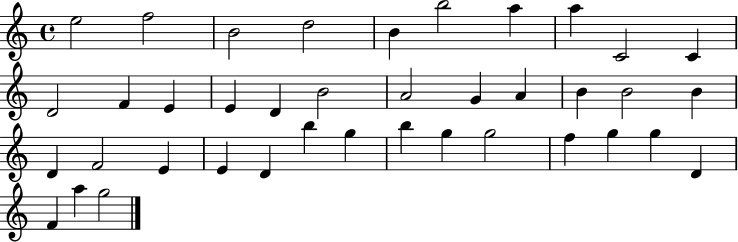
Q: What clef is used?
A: treble